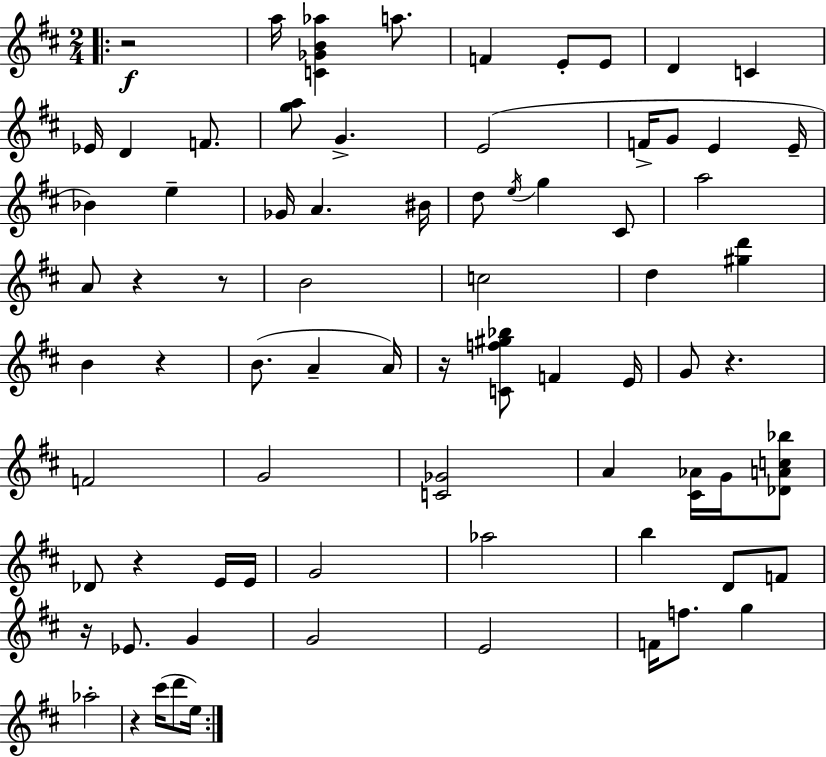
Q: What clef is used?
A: treble